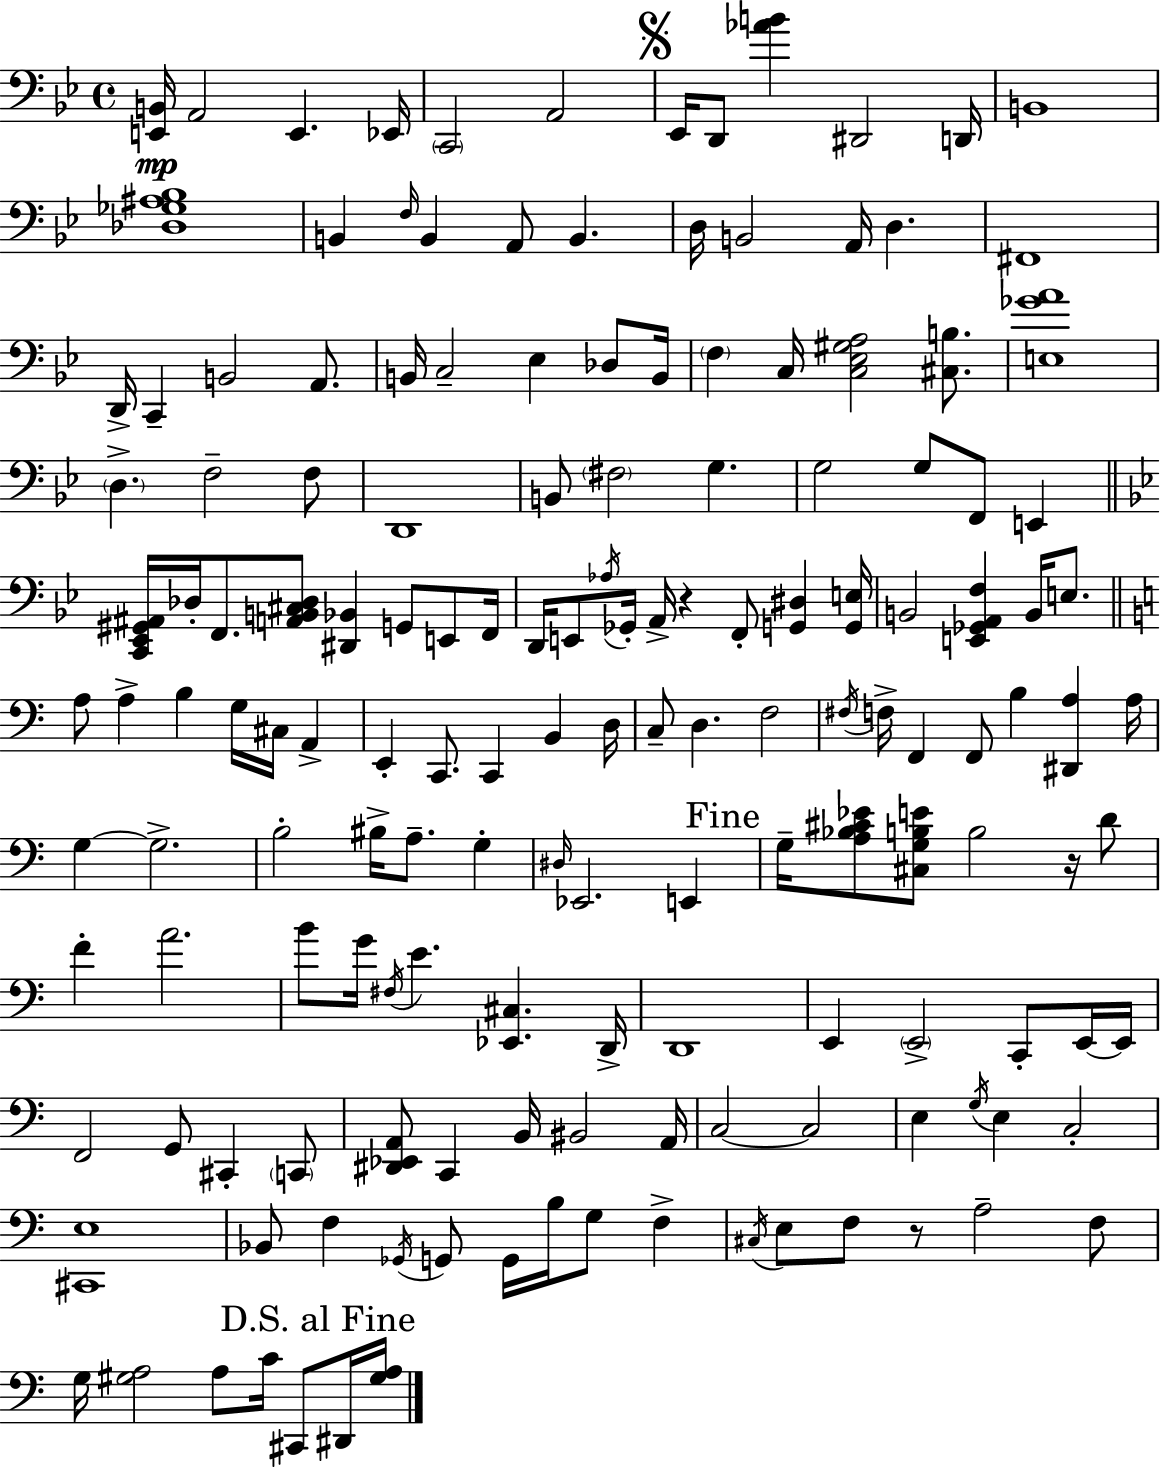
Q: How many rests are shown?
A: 3